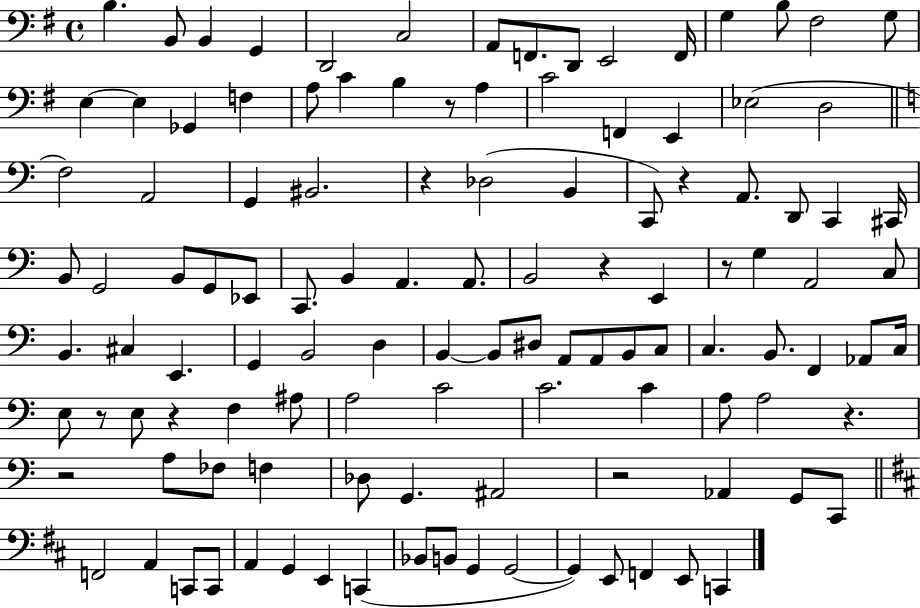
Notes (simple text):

B3/q. B2/e B2/q G2/q D2/h C3/h A2/e F2/e. D2/e E2/h F2/s G3/q B3/e F#3/h G3/e E3/q E3/q Gb2/q F3/q A3/e C4/q B3/q R/e A3/q C4/h F2/q E2/q Eb3/h D3/h F3/h A2/h G2/q B#2/h. R/q Db3/h B2/q C2/e R/q A2/e. D2/e C2/q C#2/s B2/e G2/h B2/e G2/e Eb2/e C2/e. B2/q A2/q. A2/e. B2/h R/q E2/q R/e G3/q A2/h C3/e B2/q. C#3/q E2/q. G2/q B2/h D3/q B2/q B2/e D#3/e A2/e A2/e B2/e C3/e C3/q. B2/e. F2/q Ab2/e C3/s E3/e R/e E3/e R/q F3/q A#3/e A3/h C4/h C4/h. C4/q A3/e A3/h R/q. R/h A3/e Fb3/e F3/q Db3/e G2/q. A#2/h R/h Ab2/q G2/e C2/e F2/h A2/q C2/e C2/e A2/q G2/q E2/q C2/q Bb2/e B2/e G2/q G2/h G2/q E2/e F2/q E2/e C2/q